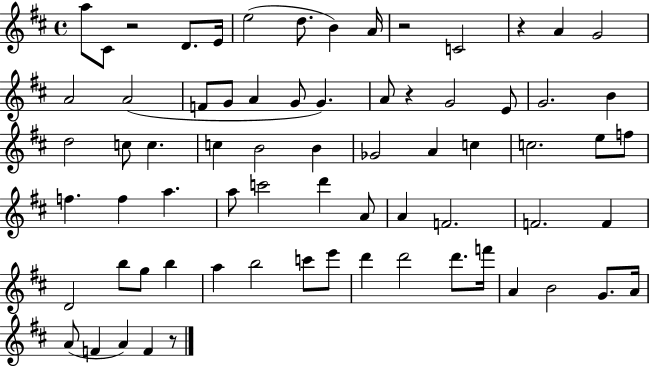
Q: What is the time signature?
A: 4/4